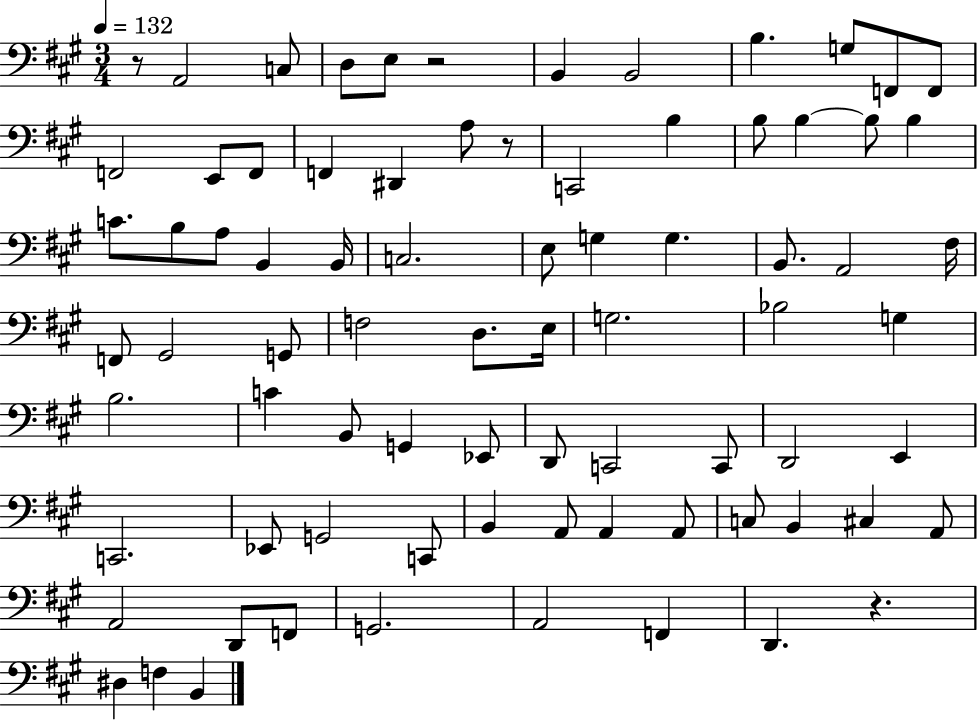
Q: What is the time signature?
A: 3/4